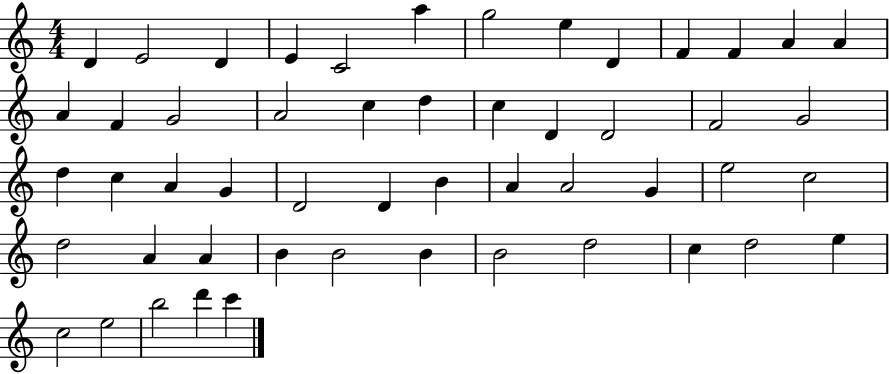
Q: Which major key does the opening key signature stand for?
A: C major